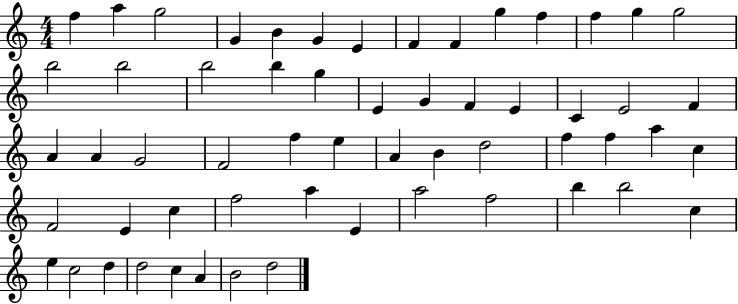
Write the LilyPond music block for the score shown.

{
  \clef treble
  \numericTimeSignature
  \time 4/4
  \key c \major
  f''4 a''4 g''2 | g'4 b'4 g'4 e'4 | f'4 f'4 g''4 f''4 | f''4 g''4 g''2 | \break b''2 b''2 | b''2 b''4 g''4 | e'4 g'4 f'4 e'4 | c'4 e'2 f'4 | \break a'4 a'4 g'2 | f'2 f''4 e''4 | a'4 b'4 d''2 | f''4 f''4 a''4 c''4 | \break f'2 e'4 c''4 | f''2 a''4 e'4 | a''2 f''2 | b''4 b''2 c''4 | \break e''4 c''2 d''4 | d''2 c''4 a'4 | b'2 d''2 | \bar "|."
}